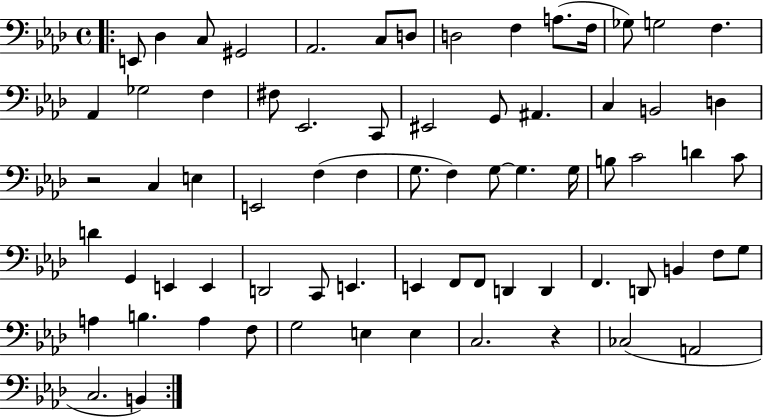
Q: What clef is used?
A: bass